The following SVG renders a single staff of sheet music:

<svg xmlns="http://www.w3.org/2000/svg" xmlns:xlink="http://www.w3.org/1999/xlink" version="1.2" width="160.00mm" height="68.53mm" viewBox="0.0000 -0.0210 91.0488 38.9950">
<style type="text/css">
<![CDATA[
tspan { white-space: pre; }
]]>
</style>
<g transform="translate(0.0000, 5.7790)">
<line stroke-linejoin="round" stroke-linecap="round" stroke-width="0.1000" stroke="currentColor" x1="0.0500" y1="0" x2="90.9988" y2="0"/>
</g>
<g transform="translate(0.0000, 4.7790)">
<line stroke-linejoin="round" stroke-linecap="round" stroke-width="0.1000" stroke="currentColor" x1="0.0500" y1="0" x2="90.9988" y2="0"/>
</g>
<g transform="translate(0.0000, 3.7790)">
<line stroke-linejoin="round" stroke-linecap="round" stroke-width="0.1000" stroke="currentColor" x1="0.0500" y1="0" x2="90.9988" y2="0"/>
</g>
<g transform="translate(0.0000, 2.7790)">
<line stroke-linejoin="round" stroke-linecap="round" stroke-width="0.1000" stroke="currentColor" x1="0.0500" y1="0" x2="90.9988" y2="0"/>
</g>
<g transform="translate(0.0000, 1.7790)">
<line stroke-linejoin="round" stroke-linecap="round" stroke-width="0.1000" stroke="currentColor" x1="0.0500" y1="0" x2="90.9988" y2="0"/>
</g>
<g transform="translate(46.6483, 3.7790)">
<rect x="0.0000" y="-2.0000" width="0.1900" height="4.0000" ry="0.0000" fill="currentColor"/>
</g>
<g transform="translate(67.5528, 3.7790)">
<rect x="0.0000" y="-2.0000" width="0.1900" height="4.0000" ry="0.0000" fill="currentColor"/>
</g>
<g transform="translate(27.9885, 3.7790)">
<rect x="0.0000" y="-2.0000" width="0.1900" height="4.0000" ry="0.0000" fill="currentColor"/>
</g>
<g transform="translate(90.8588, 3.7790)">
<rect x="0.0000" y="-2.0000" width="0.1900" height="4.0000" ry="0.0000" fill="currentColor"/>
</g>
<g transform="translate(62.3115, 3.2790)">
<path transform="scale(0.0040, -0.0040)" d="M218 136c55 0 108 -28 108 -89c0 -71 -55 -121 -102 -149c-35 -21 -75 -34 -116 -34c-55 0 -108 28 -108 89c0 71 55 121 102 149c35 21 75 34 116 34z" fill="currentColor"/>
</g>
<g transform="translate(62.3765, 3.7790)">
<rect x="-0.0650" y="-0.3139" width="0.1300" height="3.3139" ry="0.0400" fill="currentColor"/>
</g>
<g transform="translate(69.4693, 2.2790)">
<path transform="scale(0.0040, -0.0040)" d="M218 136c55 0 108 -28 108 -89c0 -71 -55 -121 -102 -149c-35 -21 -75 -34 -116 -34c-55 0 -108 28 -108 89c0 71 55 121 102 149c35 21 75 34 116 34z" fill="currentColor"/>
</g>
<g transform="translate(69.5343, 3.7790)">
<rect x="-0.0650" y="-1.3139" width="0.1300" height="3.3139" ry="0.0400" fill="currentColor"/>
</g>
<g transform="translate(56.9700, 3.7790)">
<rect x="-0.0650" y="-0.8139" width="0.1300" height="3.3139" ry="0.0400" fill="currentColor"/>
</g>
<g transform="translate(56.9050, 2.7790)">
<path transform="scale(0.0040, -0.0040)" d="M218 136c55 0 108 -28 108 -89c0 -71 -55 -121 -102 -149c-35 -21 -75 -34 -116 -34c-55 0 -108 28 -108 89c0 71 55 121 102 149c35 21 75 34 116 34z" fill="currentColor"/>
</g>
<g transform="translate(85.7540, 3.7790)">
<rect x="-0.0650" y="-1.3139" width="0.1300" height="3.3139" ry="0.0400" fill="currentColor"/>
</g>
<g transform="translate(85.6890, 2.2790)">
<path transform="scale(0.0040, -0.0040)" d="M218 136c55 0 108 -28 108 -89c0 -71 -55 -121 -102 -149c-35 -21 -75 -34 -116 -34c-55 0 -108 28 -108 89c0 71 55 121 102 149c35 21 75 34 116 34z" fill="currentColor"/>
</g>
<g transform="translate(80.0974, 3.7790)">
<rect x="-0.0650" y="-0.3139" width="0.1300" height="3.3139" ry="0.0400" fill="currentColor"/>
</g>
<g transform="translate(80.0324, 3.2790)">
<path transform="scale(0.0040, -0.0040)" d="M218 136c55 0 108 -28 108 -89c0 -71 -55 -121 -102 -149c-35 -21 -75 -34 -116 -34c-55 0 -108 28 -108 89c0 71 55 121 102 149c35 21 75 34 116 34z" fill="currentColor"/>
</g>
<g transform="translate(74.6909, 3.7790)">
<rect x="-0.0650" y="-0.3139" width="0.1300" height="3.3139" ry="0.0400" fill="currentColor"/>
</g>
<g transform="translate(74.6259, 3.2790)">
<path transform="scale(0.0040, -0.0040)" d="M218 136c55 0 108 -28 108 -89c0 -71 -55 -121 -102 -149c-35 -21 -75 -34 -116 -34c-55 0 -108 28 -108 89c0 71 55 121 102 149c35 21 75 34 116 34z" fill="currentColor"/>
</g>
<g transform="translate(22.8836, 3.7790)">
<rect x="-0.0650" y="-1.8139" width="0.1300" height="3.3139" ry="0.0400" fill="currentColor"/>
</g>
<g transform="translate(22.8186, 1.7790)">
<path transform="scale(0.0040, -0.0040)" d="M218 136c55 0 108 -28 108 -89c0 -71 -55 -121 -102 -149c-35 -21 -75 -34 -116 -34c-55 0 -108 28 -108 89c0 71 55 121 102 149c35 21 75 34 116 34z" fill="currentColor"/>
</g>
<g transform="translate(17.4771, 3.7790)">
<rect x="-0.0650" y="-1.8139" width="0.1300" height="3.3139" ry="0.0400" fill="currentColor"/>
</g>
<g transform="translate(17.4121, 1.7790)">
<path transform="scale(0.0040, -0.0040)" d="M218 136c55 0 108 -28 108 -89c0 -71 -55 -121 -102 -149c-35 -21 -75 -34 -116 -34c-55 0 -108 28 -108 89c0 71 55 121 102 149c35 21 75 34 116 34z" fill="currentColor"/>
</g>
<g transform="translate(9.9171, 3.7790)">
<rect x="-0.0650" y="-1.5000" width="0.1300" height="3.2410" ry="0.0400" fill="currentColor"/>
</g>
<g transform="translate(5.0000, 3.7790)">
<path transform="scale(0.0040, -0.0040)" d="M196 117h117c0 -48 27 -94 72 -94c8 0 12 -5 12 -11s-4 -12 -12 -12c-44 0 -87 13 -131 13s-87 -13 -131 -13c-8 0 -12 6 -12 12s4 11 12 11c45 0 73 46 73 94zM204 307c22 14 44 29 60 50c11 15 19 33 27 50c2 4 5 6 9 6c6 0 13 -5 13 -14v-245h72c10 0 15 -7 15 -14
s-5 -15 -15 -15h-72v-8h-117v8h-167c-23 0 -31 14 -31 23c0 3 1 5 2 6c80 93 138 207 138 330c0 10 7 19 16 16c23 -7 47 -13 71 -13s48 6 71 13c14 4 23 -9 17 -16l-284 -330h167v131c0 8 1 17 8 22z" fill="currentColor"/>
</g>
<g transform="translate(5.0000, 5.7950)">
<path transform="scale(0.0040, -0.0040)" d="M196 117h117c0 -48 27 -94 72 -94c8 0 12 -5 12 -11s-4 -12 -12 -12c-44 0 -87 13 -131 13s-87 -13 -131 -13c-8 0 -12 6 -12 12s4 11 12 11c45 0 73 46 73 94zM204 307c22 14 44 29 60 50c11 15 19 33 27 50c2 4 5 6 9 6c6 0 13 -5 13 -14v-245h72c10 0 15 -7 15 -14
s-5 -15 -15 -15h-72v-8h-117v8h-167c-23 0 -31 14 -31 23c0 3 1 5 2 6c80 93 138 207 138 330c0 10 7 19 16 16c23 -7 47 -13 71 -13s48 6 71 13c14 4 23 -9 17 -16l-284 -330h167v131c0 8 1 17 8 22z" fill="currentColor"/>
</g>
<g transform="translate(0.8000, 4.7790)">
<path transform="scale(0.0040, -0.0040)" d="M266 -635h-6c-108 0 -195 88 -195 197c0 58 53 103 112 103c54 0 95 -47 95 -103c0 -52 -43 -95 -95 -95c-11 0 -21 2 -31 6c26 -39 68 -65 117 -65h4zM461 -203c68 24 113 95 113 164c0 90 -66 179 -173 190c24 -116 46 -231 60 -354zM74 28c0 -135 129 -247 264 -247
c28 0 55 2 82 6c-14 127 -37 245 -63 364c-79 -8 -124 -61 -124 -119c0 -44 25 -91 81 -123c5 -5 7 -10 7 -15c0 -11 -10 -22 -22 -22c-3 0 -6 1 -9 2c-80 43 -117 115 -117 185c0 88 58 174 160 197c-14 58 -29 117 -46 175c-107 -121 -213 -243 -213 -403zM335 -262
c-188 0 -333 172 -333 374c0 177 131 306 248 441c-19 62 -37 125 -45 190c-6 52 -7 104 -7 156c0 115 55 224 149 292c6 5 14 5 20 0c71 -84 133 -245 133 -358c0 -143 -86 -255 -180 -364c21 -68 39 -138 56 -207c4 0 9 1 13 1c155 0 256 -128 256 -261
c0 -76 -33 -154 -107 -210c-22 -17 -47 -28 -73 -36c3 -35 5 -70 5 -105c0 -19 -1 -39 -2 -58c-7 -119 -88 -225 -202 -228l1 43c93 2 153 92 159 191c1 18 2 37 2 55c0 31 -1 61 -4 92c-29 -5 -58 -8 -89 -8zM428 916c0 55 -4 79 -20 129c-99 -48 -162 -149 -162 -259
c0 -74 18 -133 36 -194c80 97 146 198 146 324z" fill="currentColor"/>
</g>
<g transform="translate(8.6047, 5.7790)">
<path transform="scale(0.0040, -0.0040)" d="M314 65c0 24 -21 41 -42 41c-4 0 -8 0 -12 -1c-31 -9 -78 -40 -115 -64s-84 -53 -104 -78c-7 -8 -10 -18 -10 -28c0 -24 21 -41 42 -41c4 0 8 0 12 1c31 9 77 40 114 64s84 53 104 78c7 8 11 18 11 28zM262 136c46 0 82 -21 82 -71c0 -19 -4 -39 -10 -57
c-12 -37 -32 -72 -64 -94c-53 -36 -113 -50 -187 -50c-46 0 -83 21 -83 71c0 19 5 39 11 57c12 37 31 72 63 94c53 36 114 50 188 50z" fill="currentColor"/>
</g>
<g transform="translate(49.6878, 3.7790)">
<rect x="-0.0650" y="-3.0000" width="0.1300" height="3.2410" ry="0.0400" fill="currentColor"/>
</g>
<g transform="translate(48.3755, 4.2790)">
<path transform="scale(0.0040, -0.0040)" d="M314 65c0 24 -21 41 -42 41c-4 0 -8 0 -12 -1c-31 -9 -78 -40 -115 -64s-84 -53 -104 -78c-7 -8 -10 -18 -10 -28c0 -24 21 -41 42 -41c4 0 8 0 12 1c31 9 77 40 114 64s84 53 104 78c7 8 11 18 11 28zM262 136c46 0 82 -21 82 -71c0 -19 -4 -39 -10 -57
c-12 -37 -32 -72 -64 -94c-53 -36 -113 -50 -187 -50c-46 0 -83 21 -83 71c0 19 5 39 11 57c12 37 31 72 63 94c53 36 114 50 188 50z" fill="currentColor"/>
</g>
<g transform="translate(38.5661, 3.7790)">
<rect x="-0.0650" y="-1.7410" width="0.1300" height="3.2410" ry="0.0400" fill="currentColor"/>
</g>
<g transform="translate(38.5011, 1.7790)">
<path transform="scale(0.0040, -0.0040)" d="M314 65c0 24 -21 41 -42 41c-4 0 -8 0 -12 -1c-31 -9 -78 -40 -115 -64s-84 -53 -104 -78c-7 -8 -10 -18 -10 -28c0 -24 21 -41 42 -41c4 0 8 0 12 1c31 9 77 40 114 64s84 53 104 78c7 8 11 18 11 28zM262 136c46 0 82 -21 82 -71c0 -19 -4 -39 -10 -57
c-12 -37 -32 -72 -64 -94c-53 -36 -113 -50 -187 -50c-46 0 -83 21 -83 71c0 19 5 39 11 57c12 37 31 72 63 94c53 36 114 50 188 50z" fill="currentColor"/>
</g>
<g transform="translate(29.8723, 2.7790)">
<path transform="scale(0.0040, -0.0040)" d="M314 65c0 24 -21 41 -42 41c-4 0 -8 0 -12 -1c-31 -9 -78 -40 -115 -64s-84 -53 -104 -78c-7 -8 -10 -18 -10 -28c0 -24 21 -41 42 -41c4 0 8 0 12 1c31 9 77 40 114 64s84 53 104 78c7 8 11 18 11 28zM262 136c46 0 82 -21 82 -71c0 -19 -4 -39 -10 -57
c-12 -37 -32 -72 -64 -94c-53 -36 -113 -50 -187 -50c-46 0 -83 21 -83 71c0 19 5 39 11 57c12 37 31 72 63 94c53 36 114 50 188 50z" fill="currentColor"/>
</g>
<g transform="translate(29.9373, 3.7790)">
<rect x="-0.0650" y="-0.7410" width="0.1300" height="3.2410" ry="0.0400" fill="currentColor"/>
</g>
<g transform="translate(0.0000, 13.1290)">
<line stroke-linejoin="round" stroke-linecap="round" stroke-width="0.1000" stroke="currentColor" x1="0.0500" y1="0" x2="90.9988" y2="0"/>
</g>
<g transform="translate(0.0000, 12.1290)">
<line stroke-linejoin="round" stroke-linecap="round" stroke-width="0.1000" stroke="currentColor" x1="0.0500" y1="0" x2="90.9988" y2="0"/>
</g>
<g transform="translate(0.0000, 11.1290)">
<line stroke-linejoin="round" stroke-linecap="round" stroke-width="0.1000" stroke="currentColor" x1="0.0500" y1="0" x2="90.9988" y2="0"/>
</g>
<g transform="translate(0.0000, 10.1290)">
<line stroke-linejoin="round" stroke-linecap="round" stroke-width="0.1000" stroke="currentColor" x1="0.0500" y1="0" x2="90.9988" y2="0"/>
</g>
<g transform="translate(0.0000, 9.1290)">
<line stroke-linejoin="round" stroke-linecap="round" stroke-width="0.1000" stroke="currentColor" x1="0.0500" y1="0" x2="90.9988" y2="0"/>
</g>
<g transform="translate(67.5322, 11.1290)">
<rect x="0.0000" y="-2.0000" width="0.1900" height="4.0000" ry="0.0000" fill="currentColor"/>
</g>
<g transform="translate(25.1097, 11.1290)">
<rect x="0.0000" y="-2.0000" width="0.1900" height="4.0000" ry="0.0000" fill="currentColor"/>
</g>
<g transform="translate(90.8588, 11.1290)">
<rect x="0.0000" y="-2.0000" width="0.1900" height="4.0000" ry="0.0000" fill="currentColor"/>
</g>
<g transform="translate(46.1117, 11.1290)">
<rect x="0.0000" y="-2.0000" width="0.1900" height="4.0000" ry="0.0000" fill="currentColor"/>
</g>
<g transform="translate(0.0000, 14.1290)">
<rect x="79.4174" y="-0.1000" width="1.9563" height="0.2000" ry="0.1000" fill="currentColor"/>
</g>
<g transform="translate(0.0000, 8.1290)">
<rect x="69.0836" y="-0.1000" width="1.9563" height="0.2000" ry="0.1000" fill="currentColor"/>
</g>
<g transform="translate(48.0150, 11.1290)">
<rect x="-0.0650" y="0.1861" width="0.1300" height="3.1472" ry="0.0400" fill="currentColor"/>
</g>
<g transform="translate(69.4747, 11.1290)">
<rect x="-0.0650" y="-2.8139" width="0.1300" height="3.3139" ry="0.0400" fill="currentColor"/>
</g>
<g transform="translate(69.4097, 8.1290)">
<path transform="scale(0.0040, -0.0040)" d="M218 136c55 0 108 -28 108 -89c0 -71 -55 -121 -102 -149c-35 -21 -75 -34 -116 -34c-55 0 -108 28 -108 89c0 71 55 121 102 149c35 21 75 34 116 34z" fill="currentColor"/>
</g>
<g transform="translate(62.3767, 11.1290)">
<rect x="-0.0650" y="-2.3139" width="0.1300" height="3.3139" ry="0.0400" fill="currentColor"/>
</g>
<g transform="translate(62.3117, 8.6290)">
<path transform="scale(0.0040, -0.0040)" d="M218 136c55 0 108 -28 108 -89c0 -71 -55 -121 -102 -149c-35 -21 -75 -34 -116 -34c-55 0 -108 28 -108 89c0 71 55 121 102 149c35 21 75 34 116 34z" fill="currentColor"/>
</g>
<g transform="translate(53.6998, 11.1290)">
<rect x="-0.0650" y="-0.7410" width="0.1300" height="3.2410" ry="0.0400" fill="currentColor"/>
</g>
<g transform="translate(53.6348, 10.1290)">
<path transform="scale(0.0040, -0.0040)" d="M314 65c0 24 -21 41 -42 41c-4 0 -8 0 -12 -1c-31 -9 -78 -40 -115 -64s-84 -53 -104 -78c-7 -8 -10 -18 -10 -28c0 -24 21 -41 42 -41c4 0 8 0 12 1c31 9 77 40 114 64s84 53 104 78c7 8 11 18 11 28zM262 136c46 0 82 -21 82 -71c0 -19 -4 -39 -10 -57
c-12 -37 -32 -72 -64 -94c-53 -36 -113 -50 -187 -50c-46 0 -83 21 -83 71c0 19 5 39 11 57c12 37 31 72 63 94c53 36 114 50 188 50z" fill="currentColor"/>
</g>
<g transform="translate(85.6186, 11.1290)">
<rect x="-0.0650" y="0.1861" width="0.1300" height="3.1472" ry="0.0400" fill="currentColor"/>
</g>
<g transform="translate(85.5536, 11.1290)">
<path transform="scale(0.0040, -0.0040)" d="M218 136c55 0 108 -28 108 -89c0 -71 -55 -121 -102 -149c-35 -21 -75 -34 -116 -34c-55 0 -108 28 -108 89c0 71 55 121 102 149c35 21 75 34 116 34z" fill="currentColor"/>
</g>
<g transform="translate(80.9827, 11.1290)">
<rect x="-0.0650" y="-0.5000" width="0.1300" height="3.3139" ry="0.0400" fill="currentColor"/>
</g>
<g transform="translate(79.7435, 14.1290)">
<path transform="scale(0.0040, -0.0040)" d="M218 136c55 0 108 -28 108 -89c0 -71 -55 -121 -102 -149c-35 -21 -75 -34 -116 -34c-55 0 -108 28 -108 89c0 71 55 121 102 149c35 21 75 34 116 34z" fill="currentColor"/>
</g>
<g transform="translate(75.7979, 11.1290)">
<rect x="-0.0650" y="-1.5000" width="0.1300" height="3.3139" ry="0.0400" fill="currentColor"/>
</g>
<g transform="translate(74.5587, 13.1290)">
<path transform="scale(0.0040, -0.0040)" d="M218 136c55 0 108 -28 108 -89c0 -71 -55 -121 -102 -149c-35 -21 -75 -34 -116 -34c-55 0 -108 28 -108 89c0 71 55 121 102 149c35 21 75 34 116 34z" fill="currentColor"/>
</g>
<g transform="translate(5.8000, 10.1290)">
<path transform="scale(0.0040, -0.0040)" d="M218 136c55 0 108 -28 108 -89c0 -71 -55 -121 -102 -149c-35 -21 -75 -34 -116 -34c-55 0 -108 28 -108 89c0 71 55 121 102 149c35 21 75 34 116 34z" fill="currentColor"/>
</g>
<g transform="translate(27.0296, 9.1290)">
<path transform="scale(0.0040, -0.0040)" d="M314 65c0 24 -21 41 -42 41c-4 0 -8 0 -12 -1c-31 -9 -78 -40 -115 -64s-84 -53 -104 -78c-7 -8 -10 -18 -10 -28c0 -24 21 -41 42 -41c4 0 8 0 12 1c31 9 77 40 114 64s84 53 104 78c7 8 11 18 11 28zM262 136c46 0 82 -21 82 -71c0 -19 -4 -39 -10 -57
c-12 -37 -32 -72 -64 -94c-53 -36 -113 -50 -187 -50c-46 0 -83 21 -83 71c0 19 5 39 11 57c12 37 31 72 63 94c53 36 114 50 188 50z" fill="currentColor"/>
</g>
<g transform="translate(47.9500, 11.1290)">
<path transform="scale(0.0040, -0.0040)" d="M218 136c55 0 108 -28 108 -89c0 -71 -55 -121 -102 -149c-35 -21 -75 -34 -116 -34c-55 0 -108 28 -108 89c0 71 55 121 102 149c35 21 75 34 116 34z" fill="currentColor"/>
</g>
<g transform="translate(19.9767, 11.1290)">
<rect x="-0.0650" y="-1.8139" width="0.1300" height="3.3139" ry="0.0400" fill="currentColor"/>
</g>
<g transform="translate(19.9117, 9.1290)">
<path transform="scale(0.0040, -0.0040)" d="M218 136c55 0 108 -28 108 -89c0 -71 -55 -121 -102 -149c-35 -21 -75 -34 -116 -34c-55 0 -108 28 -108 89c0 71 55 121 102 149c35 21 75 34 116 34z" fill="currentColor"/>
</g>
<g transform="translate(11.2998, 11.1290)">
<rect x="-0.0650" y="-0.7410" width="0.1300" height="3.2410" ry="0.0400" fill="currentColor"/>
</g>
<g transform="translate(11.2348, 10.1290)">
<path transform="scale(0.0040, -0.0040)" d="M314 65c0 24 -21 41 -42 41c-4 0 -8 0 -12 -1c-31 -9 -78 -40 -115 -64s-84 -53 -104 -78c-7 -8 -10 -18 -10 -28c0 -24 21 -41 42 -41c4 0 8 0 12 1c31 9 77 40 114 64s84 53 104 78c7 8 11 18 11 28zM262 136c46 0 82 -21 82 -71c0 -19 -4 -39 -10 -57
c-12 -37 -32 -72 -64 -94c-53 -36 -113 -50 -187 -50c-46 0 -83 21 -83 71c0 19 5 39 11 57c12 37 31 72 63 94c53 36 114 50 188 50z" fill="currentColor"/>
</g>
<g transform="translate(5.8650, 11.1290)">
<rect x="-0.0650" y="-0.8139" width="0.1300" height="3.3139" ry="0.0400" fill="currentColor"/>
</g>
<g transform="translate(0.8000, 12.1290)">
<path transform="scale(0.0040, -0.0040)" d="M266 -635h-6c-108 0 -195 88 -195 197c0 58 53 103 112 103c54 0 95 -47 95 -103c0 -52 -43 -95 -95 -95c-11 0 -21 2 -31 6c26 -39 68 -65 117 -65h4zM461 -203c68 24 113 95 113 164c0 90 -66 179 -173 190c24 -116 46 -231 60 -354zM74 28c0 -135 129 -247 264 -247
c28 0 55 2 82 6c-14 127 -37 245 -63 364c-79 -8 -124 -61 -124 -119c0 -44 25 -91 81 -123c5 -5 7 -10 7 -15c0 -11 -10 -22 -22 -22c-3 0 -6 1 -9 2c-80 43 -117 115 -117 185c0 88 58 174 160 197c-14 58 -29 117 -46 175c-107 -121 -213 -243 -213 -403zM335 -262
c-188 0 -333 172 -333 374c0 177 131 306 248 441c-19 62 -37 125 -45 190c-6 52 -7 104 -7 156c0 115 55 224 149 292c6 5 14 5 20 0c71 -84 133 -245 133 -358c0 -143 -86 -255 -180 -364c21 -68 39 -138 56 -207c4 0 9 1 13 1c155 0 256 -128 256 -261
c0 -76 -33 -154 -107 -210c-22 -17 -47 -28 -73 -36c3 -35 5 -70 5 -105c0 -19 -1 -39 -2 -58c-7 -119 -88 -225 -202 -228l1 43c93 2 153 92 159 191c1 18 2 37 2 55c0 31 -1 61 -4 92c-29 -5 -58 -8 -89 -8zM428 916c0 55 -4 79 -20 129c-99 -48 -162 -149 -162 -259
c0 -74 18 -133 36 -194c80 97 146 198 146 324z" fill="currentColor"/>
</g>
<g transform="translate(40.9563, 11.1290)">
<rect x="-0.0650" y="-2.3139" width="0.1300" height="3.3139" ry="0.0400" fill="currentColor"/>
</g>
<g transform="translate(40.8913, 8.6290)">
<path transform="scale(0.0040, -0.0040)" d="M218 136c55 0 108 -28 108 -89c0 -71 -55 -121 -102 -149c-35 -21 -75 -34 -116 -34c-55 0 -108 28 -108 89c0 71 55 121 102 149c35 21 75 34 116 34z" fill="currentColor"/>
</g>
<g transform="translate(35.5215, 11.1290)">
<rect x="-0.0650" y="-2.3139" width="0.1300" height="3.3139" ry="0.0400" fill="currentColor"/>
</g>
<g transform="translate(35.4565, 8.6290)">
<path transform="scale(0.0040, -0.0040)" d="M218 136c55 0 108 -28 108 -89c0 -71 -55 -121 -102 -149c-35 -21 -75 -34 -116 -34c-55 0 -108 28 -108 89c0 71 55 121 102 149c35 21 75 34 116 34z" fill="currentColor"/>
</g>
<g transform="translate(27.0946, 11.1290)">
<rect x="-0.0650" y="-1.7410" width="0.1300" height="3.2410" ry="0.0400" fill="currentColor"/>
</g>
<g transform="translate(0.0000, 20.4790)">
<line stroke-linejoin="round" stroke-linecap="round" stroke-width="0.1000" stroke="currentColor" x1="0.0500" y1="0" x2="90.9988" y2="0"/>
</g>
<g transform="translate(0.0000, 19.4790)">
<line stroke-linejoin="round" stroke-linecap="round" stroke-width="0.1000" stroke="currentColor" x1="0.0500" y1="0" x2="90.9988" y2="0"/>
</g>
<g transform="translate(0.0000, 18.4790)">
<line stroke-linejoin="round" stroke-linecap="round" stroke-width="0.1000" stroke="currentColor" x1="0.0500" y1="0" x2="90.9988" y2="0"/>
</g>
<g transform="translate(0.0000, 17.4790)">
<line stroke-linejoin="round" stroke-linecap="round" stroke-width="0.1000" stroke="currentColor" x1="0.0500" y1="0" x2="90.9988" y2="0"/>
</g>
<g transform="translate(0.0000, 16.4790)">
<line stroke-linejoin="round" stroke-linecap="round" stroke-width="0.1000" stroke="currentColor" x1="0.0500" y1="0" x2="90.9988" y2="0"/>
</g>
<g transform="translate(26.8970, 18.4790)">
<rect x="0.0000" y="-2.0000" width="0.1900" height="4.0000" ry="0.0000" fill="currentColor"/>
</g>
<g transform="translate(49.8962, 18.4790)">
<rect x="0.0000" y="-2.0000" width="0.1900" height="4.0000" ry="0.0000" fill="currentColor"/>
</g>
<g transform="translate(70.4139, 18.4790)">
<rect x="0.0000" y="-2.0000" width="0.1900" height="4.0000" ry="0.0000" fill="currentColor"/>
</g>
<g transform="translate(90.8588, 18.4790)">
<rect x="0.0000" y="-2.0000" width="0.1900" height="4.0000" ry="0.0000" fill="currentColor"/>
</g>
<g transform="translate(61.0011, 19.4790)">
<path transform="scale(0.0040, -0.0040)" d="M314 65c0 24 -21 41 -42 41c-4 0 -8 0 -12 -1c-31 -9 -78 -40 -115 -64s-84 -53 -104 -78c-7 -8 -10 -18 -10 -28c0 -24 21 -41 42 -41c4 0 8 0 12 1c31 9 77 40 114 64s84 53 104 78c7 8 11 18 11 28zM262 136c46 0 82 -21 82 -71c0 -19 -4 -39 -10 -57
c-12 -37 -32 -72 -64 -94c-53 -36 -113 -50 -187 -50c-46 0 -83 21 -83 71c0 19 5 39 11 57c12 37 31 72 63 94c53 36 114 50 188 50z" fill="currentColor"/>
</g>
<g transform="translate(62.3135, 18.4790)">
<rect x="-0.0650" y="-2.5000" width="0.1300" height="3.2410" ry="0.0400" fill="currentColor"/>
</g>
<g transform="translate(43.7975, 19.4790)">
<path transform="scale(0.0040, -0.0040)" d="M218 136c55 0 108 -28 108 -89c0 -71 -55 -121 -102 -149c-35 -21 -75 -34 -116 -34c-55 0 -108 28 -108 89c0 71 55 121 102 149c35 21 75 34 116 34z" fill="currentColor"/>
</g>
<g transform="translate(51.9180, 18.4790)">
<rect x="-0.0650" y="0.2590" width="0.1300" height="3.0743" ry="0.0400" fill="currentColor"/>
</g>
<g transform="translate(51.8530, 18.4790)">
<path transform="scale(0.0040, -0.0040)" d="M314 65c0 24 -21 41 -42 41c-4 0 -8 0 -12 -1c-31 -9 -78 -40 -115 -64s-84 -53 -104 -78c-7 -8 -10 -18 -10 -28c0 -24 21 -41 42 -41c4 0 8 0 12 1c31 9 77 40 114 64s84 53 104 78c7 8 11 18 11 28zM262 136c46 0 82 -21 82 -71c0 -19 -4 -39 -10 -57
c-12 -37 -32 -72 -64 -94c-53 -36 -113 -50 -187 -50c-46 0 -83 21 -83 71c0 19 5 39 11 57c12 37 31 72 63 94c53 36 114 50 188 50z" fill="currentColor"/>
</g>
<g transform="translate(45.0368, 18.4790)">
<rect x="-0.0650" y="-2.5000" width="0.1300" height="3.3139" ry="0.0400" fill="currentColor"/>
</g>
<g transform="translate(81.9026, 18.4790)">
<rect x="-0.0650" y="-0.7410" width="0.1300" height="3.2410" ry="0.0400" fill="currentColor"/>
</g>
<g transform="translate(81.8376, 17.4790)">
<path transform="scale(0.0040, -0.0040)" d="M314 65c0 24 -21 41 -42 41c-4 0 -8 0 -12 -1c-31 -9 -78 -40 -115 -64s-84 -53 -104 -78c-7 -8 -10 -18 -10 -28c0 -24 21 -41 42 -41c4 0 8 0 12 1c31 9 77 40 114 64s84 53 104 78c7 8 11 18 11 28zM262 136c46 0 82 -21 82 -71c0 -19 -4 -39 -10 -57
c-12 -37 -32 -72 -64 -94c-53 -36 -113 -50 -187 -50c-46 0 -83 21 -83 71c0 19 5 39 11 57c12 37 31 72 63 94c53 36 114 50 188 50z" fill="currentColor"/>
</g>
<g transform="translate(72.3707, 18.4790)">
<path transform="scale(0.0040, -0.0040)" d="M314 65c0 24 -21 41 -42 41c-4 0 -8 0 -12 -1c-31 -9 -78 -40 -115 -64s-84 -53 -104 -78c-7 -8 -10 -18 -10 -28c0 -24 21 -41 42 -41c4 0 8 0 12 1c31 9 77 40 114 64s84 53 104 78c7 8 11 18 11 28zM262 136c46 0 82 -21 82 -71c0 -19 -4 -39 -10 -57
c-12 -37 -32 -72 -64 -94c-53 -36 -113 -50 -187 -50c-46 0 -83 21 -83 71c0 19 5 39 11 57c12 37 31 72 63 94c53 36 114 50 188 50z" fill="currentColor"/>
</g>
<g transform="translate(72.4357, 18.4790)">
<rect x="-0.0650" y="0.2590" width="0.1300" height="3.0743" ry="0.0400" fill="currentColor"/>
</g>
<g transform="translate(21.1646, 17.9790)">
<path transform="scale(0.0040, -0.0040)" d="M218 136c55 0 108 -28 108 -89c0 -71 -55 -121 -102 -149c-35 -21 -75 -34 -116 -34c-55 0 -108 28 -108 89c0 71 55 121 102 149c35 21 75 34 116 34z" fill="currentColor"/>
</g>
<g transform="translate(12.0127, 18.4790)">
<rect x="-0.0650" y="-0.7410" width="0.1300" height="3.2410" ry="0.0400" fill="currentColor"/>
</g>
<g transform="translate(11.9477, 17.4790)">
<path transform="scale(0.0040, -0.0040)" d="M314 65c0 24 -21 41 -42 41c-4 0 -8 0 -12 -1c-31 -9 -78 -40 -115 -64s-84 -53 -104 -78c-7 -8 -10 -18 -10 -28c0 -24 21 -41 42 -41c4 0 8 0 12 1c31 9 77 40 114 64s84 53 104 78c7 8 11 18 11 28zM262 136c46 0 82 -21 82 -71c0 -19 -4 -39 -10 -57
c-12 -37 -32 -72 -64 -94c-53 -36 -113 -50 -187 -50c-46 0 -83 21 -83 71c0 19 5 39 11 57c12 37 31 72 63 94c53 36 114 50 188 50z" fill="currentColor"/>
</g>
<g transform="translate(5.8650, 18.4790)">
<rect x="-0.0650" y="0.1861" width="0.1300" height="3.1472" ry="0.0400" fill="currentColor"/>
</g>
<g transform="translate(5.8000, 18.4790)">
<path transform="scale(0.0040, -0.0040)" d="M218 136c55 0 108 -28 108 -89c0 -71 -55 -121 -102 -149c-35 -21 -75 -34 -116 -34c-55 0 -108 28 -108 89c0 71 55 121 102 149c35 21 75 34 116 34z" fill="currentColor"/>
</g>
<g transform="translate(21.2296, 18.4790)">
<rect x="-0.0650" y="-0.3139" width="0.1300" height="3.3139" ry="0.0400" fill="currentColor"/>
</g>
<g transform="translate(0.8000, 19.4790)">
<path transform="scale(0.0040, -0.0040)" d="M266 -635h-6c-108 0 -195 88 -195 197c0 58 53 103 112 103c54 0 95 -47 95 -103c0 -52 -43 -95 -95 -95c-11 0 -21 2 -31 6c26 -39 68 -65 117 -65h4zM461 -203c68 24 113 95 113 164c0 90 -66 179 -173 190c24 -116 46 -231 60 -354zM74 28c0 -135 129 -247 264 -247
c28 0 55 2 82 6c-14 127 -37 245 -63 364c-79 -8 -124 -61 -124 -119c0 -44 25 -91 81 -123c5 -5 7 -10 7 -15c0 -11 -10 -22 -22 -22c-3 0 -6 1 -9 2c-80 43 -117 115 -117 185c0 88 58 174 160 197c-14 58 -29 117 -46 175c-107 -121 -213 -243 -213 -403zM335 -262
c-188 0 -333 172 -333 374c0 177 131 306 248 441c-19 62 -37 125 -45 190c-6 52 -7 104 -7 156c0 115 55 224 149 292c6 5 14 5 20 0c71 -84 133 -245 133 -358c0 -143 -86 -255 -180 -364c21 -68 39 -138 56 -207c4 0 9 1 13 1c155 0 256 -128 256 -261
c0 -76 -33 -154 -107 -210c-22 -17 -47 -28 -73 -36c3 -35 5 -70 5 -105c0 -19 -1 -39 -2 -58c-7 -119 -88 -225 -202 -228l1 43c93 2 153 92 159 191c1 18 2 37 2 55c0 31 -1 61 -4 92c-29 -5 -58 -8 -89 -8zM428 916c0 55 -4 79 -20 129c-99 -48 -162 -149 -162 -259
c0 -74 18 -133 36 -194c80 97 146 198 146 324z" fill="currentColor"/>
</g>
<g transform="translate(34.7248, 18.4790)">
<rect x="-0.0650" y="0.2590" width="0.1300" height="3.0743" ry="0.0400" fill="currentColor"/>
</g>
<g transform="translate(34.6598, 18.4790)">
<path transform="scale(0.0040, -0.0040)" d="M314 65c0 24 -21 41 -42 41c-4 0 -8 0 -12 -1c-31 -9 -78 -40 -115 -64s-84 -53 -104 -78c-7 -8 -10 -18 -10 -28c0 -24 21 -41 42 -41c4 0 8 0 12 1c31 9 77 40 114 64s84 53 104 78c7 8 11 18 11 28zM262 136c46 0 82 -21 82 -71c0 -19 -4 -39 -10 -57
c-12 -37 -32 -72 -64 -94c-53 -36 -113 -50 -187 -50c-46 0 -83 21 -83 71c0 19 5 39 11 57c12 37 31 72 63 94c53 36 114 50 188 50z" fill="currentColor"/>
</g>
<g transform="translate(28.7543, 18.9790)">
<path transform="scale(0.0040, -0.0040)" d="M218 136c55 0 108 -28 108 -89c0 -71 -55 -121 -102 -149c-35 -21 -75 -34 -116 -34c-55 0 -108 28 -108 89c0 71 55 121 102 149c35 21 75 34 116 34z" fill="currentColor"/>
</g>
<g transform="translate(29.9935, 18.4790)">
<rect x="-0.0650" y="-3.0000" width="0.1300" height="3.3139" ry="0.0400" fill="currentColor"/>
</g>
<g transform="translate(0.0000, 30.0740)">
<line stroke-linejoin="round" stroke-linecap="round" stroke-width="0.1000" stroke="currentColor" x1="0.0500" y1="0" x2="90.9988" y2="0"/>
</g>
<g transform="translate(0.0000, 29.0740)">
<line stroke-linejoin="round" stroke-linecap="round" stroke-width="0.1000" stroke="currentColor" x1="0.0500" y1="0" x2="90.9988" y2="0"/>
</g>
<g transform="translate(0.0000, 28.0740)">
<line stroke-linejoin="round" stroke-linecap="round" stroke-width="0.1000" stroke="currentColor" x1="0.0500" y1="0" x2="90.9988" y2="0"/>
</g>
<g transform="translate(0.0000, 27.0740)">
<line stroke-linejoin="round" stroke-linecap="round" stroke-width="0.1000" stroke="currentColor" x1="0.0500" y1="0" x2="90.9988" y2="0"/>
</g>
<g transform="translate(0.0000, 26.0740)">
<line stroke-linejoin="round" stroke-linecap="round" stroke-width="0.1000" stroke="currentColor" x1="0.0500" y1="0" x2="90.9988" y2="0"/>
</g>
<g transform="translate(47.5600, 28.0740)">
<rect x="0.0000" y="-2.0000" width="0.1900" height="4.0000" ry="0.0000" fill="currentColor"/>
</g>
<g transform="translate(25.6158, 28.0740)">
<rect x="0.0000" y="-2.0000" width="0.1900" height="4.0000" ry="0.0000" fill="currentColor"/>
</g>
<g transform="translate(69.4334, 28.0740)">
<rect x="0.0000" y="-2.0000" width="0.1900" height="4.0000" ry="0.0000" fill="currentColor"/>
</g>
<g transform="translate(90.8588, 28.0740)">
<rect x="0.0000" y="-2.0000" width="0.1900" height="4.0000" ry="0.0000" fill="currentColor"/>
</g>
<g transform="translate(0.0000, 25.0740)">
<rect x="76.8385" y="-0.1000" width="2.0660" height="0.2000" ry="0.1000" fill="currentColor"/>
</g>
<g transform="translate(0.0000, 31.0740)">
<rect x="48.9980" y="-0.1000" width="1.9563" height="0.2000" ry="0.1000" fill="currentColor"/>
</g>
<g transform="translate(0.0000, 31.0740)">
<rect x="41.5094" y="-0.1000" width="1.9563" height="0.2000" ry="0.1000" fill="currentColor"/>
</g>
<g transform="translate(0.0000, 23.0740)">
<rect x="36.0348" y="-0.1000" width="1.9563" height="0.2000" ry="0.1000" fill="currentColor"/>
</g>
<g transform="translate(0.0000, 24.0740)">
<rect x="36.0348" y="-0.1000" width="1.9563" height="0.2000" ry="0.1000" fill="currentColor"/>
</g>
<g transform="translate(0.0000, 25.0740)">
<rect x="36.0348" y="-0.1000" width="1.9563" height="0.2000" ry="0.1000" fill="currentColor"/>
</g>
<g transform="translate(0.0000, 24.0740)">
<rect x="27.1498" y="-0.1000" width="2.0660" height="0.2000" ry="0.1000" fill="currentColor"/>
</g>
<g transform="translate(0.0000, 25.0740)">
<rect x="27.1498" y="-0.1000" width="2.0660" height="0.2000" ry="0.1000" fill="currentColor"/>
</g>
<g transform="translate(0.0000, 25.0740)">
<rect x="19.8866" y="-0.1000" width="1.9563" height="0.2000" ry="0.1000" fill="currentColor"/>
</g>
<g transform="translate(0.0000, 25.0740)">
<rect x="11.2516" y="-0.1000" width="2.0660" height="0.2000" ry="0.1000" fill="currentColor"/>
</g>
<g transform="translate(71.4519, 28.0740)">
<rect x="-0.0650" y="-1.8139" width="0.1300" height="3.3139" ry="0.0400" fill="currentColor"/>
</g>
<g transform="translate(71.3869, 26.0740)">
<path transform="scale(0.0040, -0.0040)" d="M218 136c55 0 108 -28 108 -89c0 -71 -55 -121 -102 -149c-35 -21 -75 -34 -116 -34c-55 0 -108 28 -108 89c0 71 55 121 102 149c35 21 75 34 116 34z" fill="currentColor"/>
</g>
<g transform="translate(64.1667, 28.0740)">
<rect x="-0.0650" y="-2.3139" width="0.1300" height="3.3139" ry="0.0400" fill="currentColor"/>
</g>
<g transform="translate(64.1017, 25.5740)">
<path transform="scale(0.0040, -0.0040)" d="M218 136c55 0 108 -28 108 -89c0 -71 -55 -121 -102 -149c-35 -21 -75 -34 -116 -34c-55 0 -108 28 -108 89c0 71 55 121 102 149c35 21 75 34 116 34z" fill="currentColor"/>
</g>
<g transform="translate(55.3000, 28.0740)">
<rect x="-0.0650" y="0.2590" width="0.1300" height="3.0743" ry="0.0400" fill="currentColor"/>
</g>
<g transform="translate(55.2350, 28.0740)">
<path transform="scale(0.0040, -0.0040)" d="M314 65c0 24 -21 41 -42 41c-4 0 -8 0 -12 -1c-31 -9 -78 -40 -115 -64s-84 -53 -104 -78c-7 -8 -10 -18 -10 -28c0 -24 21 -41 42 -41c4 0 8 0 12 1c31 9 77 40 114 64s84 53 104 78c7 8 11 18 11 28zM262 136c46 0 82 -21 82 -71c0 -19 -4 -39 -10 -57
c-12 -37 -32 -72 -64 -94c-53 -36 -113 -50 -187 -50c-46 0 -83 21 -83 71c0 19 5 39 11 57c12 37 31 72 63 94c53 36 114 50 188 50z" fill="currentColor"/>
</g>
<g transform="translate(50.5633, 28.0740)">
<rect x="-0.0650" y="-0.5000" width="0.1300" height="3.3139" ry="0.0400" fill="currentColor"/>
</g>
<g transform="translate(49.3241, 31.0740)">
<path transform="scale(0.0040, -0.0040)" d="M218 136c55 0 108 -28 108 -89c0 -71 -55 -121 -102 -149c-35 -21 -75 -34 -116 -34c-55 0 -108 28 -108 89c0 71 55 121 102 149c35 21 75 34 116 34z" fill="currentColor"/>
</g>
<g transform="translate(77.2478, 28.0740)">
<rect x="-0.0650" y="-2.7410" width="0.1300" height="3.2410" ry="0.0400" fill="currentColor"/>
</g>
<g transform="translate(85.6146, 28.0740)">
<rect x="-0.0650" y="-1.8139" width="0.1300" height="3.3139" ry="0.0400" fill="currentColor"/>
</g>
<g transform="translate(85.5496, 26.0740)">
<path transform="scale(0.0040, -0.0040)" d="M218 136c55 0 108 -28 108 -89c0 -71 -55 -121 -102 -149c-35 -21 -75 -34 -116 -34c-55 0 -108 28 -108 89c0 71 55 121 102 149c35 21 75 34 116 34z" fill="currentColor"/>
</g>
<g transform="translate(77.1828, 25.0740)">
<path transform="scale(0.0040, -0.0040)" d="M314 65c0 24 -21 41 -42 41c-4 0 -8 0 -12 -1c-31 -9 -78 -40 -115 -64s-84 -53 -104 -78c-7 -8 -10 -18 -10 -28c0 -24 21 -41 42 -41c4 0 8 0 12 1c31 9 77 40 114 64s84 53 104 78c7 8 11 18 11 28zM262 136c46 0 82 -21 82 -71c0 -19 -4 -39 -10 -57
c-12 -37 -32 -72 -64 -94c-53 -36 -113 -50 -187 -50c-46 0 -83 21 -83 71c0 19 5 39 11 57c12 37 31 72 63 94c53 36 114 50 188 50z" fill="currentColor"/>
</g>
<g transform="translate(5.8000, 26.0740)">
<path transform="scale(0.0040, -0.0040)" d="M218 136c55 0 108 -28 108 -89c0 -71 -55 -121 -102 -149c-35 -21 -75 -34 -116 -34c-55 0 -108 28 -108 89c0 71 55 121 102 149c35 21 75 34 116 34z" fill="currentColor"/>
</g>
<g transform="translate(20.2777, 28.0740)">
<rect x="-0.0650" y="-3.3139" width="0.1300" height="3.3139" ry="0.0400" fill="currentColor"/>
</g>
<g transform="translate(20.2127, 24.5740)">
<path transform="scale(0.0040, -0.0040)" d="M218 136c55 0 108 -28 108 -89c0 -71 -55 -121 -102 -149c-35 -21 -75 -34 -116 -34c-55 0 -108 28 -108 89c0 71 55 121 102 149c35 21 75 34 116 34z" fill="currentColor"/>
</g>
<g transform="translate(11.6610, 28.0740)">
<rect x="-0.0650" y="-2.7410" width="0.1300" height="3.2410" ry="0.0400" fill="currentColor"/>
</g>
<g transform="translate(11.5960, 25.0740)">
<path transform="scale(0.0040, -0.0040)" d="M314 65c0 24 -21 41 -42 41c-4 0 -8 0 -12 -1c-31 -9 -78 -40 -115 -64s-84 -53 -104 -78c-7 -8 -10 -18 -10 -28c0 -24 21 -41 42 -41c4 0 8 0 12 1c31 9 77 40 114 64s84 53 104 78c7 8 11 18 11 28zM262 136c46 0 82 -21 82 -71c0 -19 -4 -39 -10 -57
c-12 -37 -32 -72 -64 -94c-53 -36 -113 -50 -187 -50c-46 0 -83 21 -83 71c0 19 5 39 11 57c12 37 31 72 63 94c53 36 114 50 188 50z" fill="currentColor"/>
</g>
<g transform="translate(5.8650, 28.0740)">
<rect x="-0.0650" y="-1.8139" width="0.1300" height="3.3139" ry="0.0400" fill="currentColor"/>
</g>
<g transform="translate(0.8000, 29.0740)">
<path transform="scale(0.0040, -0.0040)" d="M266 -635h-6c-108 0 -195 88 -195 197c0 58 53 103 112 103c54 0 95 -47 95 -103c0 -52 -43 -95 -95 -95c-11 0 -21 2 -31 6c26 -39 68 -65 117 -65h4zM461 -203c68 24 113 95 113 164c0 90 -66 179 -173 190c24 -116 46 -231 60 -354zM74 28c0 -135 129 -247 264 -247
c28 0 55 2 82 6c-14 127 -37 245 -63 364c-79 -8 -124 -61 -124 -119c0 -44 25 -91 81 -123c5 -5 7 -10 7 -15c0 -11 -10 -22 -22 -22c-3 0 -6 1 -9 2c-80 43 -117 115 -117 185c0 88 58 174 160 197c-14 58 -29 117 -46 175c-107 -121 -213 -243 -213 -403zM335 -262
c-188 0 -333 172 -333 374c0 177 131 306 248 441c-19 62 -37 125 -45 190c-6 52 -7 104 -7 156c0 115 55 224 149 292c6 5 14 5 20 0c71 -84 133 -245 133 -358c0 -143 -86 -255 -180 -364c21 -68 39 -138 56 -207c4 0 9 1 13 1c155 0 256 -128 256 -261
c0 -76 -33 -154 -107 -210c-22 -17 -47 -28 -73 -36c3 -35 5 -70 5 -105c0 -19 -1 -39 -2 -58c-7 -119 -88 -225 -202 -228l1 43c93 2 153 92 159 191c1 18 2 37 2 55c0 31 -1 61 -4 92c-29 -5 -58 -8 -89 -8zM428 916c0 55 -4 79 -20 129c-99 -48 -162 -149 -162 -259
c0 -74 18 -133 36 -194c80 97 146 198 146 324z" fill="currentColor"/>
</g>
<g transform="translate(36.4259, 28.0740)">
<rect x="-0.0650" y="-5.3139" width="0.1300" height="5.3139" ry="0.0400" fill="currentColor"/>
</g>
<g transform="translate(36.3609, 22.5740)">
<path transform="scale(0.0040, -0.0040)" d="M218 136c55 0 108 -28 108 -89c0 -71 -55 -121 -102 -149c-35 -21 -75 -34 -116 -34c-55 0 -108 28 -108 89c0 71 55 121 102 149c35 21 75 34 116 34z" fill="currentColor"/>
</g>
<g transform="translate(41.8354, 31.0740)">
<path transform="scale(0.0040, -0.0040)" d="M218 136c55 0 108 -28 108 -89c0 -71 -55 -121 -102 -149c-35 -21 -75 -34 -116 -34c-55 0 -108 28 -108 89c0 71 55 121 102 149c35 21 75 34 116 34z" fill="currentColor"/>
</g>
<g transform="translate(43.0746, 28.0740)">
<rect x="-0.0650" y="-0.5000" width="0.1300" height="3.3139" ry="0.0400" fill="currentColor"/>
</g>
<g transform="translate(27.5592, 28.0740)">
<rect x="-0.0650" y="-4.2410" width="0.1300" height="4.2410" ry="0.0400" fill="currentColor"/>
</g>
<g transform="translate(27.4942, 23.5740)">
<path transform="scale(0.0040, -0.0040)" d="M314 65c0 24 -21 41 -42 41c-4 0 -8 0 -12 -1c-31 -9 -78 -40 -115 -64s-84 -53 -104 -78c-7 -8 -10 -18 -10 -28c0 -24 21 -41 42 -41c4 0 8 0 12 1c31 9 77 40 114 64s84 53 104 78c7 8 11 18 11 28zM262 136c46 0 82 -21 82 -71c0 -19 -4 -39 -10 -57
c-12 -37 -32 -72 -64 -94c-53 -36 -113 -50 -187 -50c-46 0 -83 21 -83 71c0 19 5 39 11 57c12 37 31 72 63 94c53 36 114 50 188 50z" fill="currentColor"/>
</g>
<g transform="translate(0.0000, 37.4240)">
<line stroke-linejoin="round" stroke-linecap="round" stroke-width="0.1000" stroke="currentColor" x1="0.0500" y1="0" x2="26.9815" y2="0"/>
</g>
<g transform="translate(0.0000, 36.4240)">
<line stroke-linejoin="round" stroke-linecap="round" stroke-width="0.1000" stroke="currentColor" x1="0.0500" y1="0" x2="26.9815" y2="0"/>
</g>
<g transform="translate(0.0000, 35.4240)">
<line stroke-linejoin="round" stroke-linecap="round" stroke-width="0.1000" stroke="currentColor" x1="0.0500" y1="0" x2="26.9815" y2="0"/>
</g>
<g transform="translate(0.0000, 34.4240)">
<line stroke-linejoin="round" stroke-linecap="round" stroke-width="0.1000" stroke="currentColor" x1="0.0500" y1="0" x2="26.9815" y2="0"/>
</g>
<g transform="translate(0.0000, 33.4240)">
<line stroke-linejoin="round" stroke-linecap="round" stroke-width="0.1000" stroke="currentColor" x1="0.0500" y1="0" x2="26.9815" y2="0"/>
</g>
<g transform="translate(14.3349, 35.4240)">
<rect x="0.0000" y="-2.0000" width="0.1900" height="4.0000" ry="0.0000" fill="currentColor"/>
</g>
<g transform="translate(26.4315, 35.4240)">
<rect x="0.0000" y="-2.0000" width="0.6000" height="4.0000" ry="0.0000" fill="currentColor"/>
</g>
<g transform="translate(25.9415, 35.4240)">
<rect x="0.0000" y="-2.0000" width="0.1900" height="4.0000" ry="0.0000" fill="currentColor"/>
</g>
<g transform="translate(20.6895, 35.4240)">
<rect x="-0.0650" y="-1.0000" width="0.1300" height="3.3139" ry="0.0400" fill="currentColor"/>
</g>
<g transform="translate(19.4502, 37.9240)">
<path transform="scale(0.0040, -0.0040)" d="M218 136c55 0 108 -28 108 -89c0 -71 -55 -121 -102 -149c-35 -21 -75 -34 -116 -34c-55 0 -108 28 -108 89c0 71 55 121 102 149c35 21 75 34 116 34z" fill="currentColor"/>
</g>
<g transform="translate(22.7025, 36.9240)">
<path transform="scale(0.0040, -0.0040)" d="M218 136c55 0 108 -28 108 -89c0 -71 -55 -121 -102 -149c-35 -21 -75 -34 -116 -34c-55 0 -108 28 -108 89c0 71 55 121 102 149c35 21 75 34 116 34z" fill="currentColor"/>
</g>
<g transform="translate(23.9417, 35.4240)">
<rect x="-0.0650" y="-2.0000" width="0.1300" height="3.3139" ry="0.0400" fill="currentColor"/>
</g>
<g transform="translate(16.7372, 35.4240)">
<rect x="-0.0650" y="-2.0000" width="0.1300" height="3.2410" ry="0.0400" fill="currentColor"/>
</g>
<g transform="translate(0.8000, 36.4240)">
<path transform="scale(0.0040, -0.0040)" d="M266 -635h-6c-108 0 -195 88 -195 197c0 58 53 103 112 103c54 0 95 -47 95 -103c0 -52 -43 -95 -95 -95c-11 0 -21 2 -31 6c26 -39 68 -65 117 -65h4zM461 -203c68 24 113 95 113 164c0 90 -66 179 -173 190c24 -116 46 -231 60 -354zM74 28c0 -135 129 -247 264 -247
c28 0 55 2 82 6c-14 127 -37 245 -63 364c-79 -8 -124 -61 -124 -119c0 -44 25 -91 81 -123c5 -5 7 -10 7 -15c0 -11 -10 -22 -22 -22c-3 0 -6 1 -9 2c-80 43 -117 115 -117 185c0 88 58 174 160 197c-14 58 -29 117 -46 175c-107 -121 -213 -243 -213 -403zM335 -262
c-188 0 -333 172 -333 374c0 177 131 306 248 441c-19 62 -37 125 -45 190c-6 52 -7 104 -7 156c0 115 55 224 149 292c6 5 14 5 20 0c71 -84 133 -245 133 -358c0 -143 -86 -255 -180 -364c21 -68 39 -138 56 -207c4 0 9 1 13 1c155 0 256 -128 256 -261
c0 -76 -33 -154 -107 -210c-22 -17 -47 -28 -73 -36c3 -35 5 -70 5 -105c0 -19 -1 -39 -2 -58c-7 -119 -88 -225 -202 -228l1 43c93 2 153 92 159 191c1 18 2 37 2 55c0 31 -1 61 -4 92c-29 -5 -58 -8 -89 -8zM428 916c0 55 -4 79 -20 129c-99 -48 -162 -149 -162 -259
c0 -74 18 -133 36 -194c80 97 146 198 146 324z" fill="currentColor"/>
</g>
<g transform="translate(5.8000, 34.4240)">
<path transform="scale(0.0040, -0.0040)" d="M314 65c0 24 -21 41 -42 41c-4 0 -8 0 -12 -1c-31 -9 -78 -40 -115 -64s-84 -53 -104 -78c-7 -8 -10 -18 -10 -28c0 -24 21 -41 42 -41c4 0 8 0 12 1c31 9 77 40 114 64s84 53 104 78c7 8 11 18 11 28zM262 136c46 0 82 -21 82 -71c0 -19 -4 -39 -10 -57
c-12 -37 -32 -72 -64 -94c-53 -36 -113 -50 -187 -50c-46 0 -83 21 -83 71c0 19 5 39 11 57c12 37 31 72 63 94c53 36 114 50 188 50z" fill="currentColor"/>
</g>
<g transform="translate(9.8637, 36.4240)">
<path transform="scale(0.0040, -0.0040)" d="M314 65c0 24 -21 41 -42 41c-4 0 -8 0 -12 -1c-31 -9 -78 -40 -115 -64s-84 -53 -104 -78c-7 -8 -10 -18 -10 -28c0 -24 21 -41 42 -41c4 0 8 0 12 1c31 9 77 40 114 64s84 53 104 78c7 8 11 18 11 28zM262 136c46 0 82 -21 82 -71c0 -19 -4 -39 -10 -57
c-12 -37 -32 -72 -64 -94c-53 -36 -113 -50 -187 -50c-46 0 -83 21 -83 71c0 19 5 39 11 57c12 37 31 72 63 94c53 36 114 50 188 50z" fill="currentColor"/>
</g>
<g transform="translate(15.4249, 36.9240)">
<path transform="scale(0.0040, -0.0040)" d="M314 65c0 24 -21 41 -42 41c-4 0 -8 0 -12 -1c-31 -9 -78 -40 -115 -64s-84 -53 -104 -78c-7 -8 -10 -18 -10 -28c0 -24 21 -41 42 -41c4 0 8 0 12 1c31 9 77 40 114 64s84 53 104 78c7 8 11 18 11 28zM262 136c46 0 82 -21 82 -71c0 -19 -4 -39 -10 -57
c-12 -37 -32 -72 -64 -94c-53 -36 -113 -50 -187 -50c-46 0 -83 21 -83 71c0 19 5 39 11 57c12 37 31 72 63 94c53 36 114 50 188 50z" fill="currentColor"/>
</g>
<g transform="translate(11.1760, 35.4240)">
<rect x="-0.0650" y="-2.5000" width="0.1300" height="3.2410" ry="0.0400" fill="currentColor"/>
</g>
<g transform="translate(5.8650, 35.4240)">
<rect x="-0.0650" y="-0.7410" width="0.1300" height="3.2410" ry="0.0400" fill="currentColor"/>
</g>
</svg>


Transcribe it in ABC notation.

X:1
T:
M:4/4
L:1/8
K:C
E4 f2 f2 | d4 f4 | A4 d2 c2 | e2 c2 c2 e2 |
d2 d4 f2 | f4 g2 g2 | B2 d4 g2 | a2 E2 C2 B2 |
B2 d4 c2 | A2 B4 G2 | B4 G4 | B4 d4 |
f2 a4 b2 | d'4 f'2 C2 | C2 B4 g2 | f2 a4 f2 |
d4 G4 | F4 D2 F2 |]